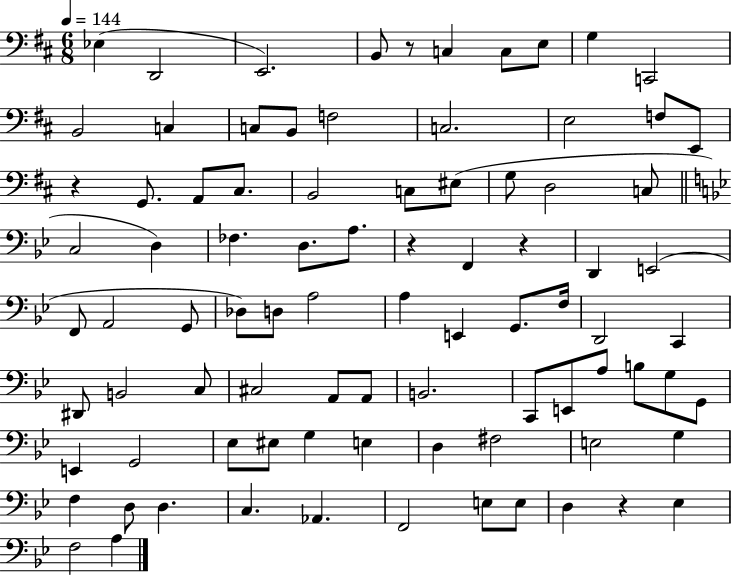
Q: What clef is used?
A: bass